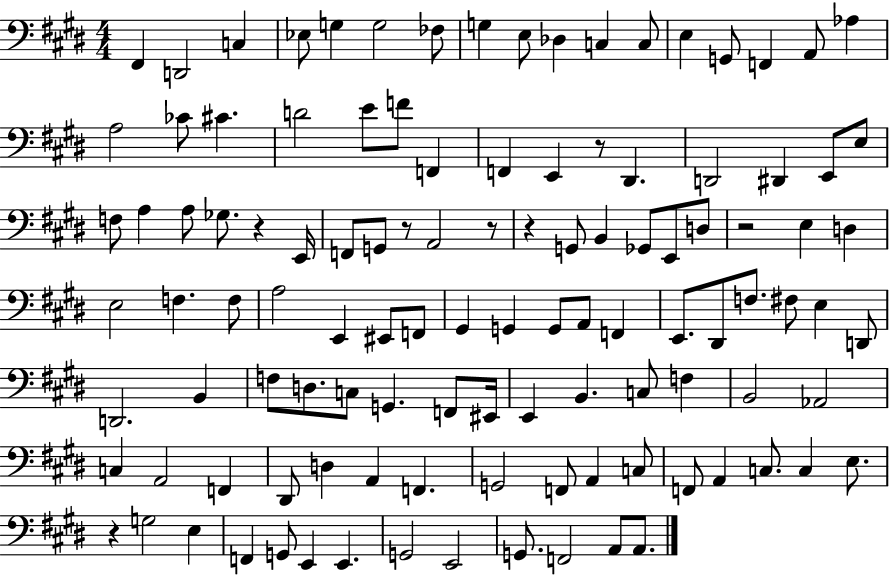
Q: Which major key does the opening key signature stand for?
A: E major